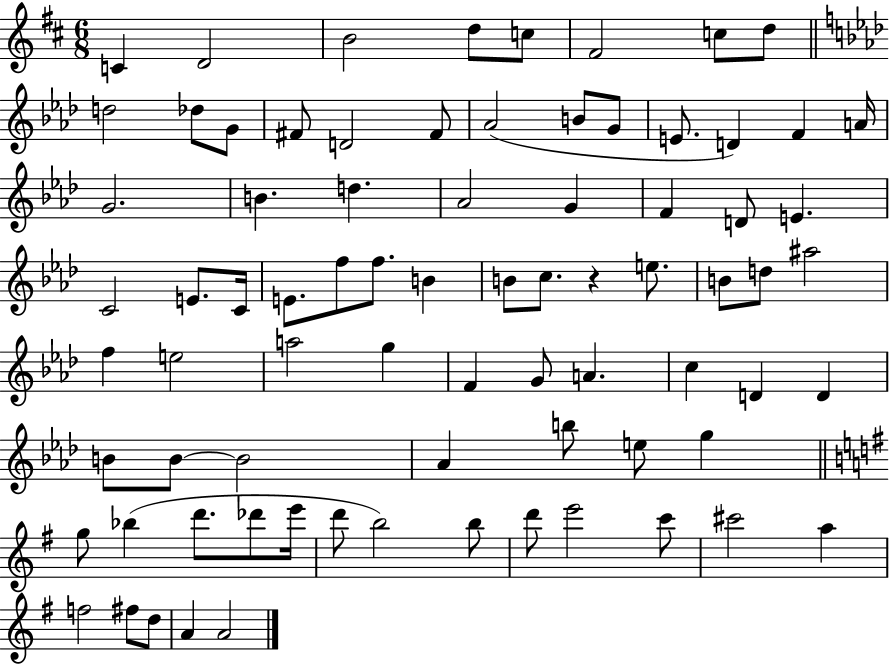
C4/q D4/h B4/h D5/e C5/e F#4/h C5/e D5/e D5/h Db5/e G4/e F#4/e D4/h F#4/e Ab4/h B4/e G4/e E4/e. D4/q F4/q A4/s G4/h. B4/q. D5/q. Ab4/h G4/q F4/q D4/e E4/q. C4/h E4/e. C4/s E4/e. F5/e F5/e. B4/q B4/e C5/e. R/q E5/e. B4/e D5/e A#5/h F5/q E5/h A5/h G5/q F4/q G4/e A4/q. C5/q D4/q D4/q B4/e B4/e B4/h Ab4/q B5/e E5/e G5/q G5/e Bb5/q D6/e. Db6/e E6/s D6/e B5/h B5/e D6/e E6/h C6/e C#6/h A5/q F5/h F#5/e D5/e A4/q A4/h